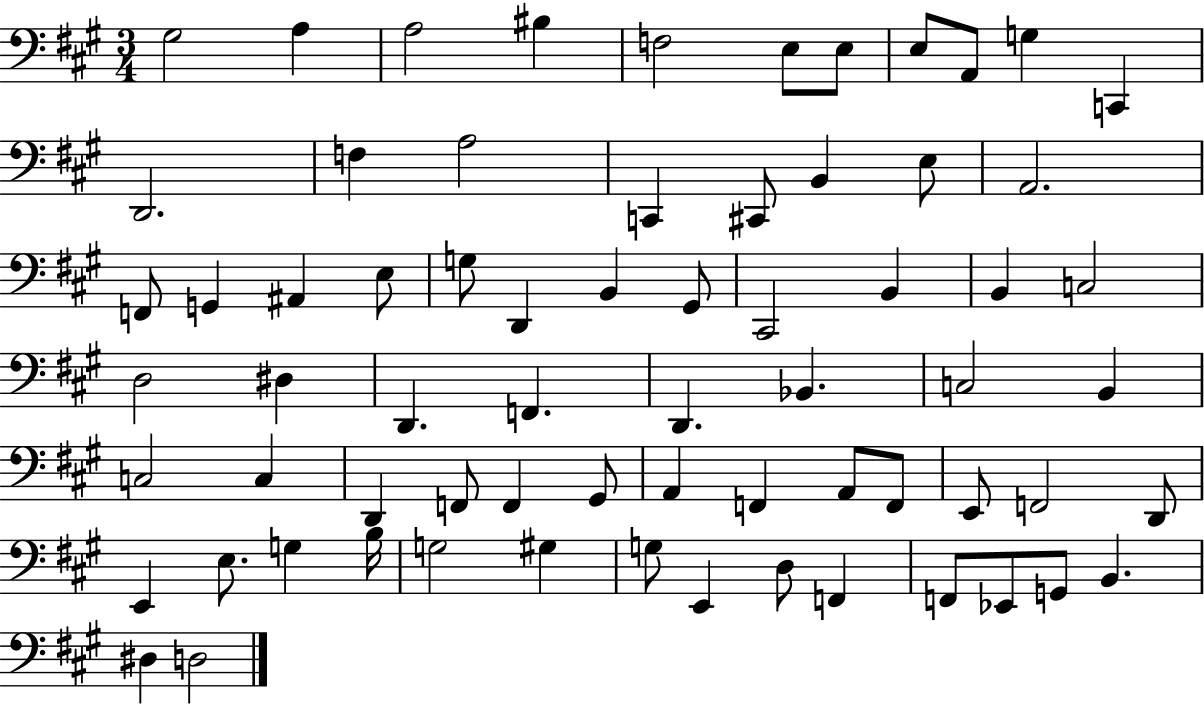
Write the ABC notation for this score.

X:1
T:
M:3/4
L:1/8
K:A clef=bass
G,4 A,2 | A,4 ^B,2 | =F,4 E, E, | E, A,, =G,2 =C,,2 |
D,,6 | =F,2 A,4 | =C,,2 ^C,, B,,2 E, | A,,6 |
=F,, =G,,2 ^A,,2 E, | =G, D,,2 B,,2 ^G,, | C,,4 B,,2 | B,,2 =C,4 |
D,4 ^D,2 | D,,3 =F,,3 | D,,3 _B,,3 | =C,4 B,,2 |
=C,4 =C,2 | D,,2 =F,, =F,,2 G,, | A,,2 =F,,2 A,, =F,, | E,, =F,,4 D,, |
E,,2 E,3/2 =G,2 B,/2 | =G,4 ^G,2 | =G, E,,2 D, =F,,2 | =F,, _E,, =G,, B,,3 |
^D,2 =D,4 |]